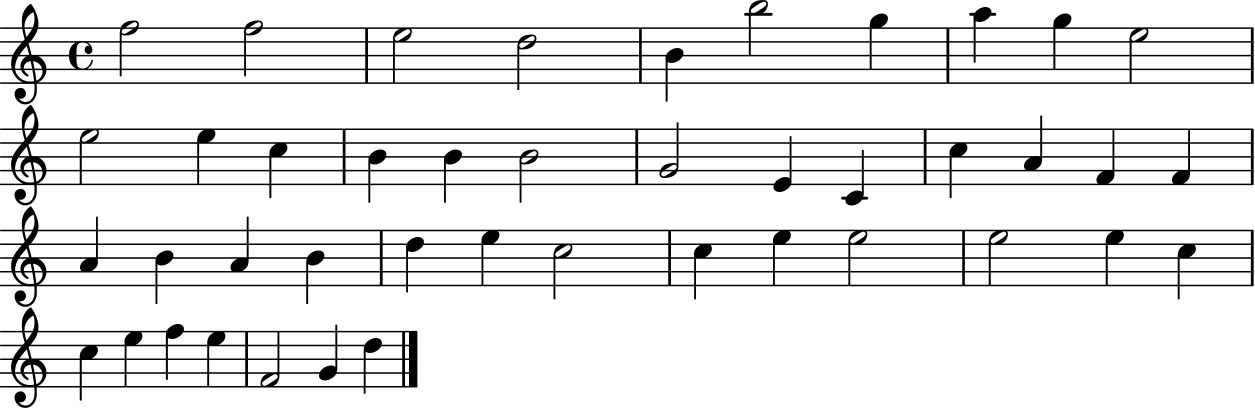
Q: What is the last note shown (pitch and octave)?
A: D5